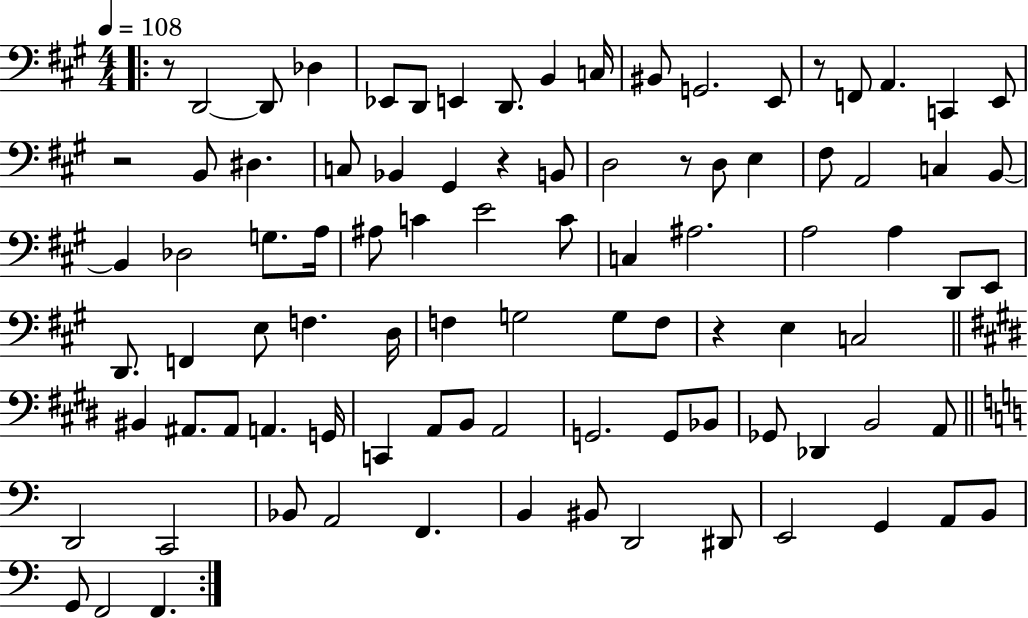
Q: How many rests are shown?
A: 6